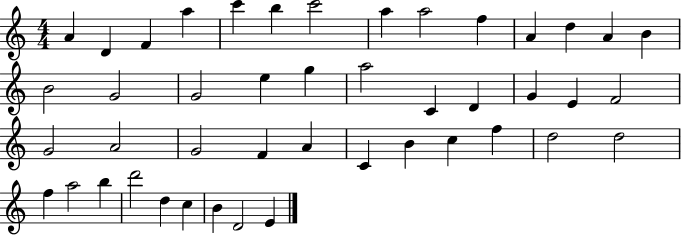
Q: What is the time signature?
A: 4/4